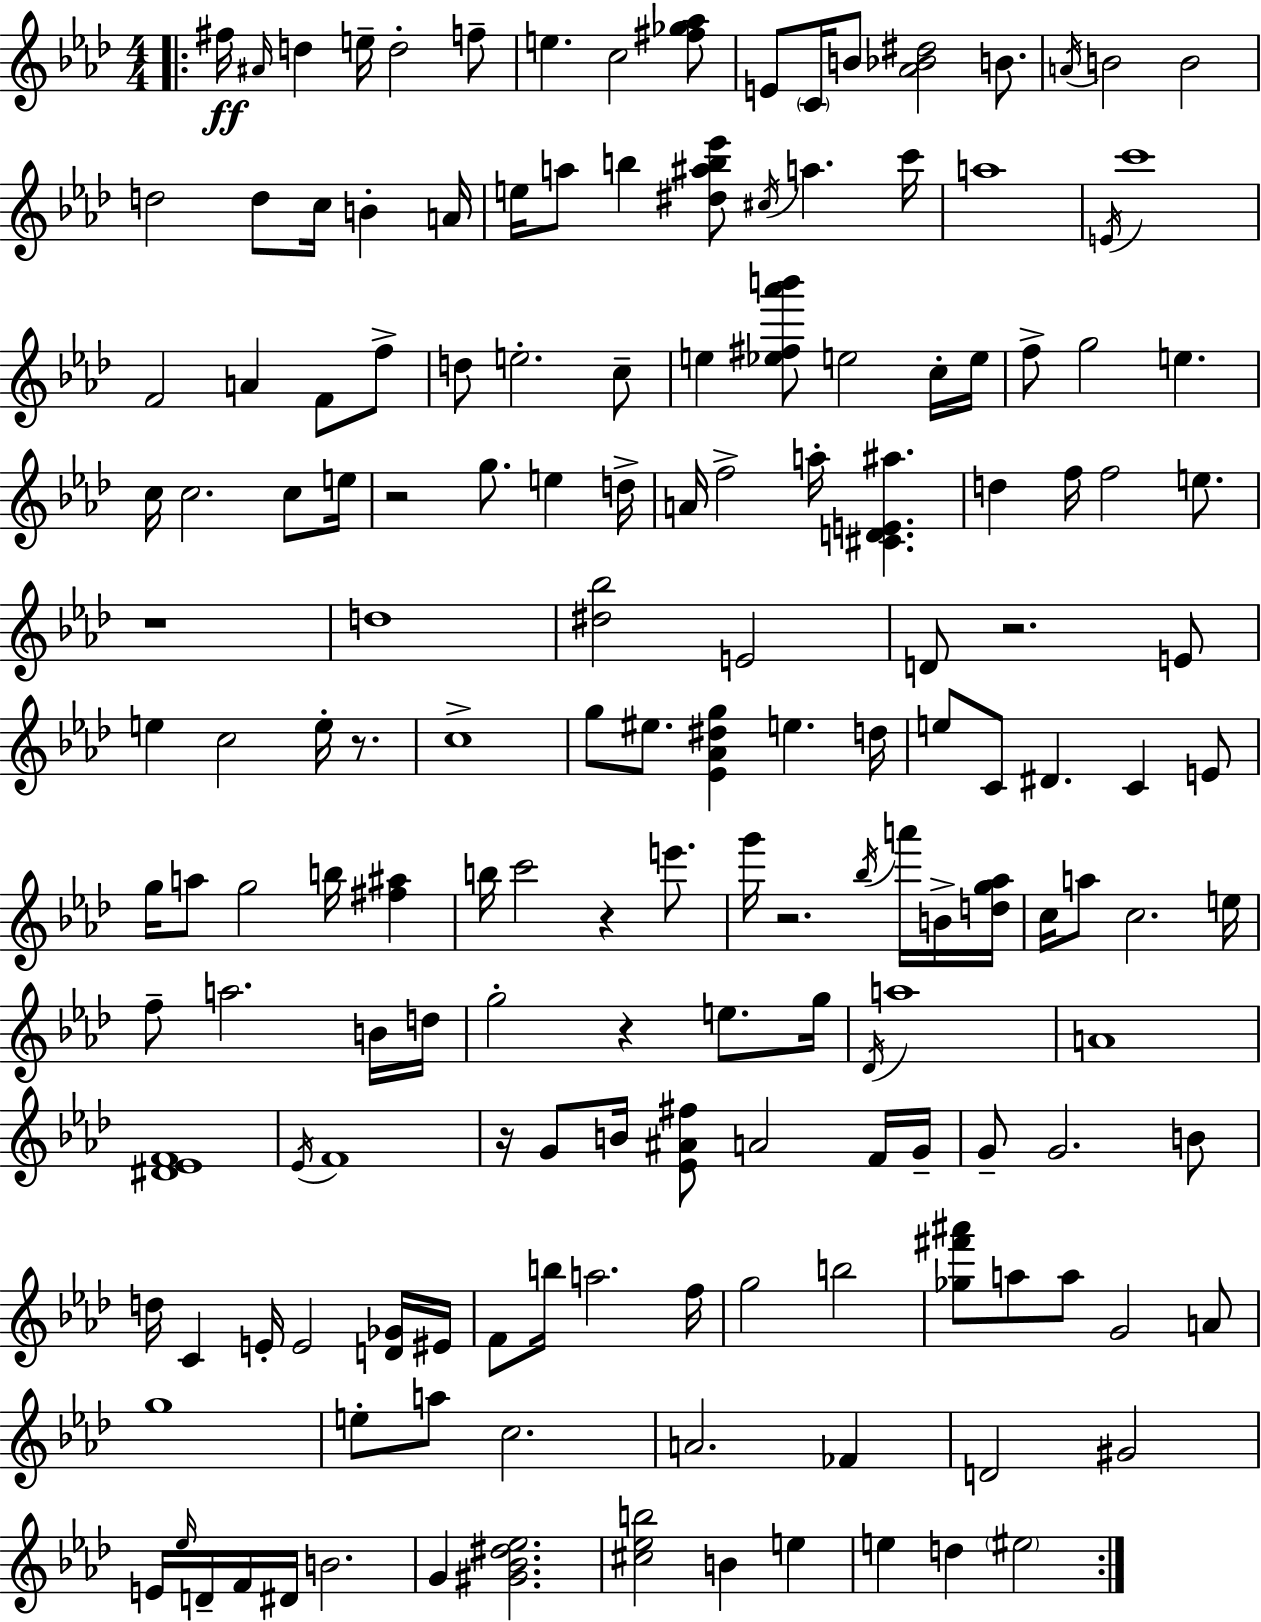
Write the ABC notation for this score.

X:1
T:
M:4/4
L:1/8
K:Fm
|: !ff!^f/2 {^A/2} =d2 !tenuto!=e/2 .=d4 !tenuto!=f | =e3 c4 [^f_ga] | =E C/2 =B [A_B^d]4 =B3/2 | {/=A/2} =B4 =B4 |
=d4 =d c/2 .=B2 =A/2 | =e/2 =a =b2 [^d^a=b_e'] {/^c/2} =a3 =c'/2 | =a8 | {/=E/2} c'8 |
F4 =A2 F !accent!f | =d .=e6 !tenuto!c | =e2 [_e^fa'=b'] =e4 .c/2 =e/2 | !accent!f g4 =e3 |
c/2 c6 c =e/2 | z4 g3/2 =e2 !accent!=d/2 | =A/2 !accent!f4 .=a/2 [^C=D=E^a]3 | =d2 f/2 f4 =e3/2 |
z8 | =d8 | [^db]4 =E4 | =D z6 =E |
=e2 c4 .=e/2 z3/2 | !accent!c8 | g ^e3/2 [_EA^dg]2 =e3 =d/2 | =e C ^D3 C2 =E |
g/2 =a g4 =b/2 [^f^a]2 | =b/2 c'4 z2 =e'3/2 | g'/2 z6 {/b/2} =a'/2 !accent!=B/2 [=dg_a]/2 | c/2 =a c6 =e/2 |
!tenuto!f =a6 =B/2 =d/2 | .g4 z2 =e3/2 g/2 | {/D/2} =a8 | =A8 |
[^DEF]8 | {/E/2} F8 | z/2 G =B/2 [E^A^f] =A4 =F/2 !tenuto!G/2 | !tenuto!G G6 =B |
=d/2 C2 .=E/2 =E4 [=D_G]/2 ^E/2 | F =b/2 =a6 f/2 | g4 =b4 | [_g^f'^a'] =a =a =G4 =A |
g8 | .=e =a c6 | =A6 _F2 | =D4 ^G4 |
=E/2 {_e/2} !tenuto!=D/2 F/2 ^D/2 =B6 | G2 [^GB^de]6 | [^ce=b]4 =B2 =e2 | =e2 =d2 ^e4 :|